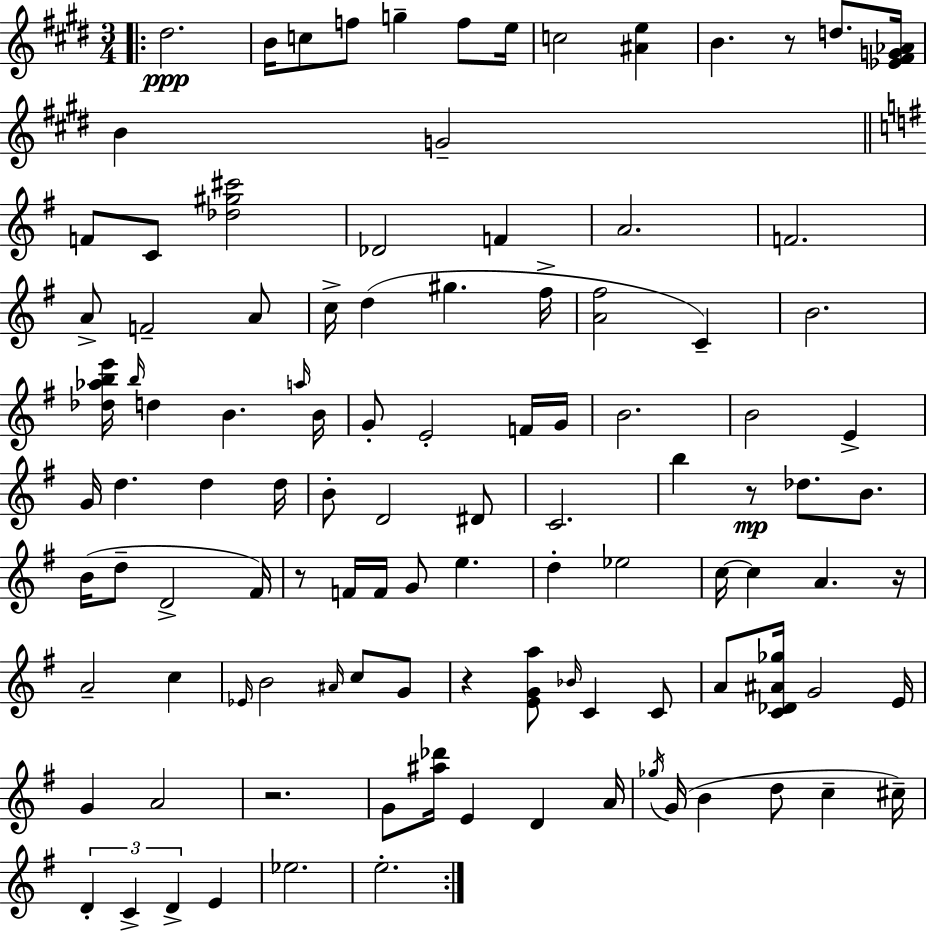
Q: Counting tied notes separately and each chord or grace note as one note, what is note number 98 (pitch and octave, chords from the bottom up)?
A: C4